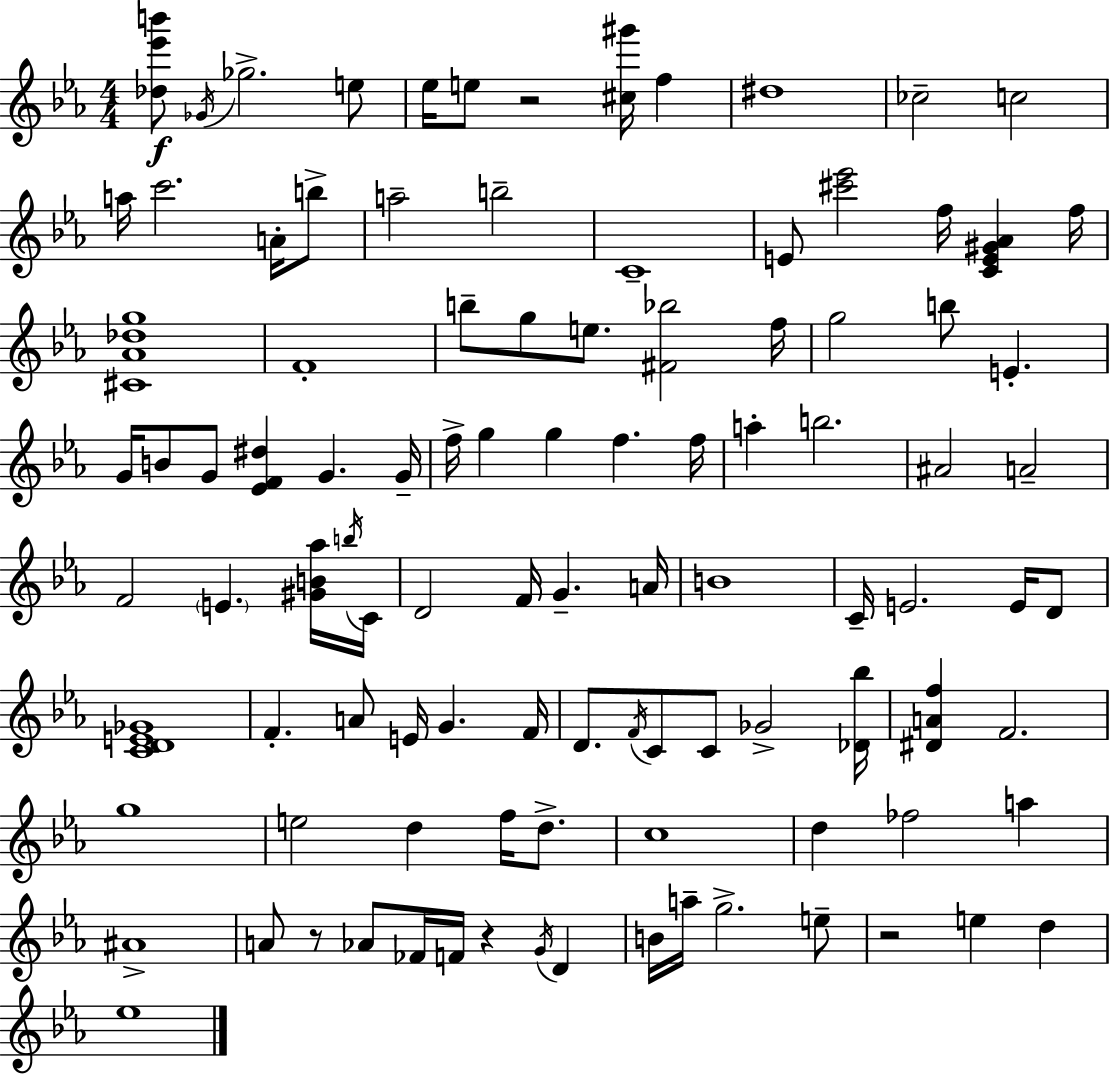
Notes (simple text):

[Db5,Eb6,B6]/e {Gb4/s} Gb5/h. E5/e Eb5/s E5/e R/h [C#5,G#6]/s F5/q D#5/w Cb5/h C5/h A5/s C6/h. A4/s B5/e A5/h B5/h C4/w E4/e [C#6,Eb6]/h F5/s [C4,E4,G#4,Ab4]/q F5/s [C#4,Ab4,Db5,G5]/w F4/w B5/e G5/e E5/e. [F#4,Bb5]/h F5/s G5/h B5/e E4/q. G4/s B4/e G4/e [Eb4,F4,D#5]/q G4/q. G4/s F5/s G5/q G5/q F5/q. F5/s A5/q B5/h. A#4/h A4/h F4/h E4/q. [G#4,B4,Ab5]/s {B5/s} C4/s D4/h F4/s G4/q. A4/s B4/w C4/s E4/h. E4/s D4/e [C4,D4,E4,Gb4]/w F4/q. A4/e E4/s G4/q. F4/s D4/e. {F4/s} C4/e C4/e Gb4/h [Db4,Bb5]/s [D#4,A4,F5]/q F4/h. G5/w E5/h D5/q F5/s D5/e. C5/w D5/q Fb5/h A5/q A#4/w A4/e R/e Ab4/e Fb4/s F4/s R/q {G4/s} D4/q B4/s A5/s G5/h. E5/e R/h E5/q D5/q Eb5/w